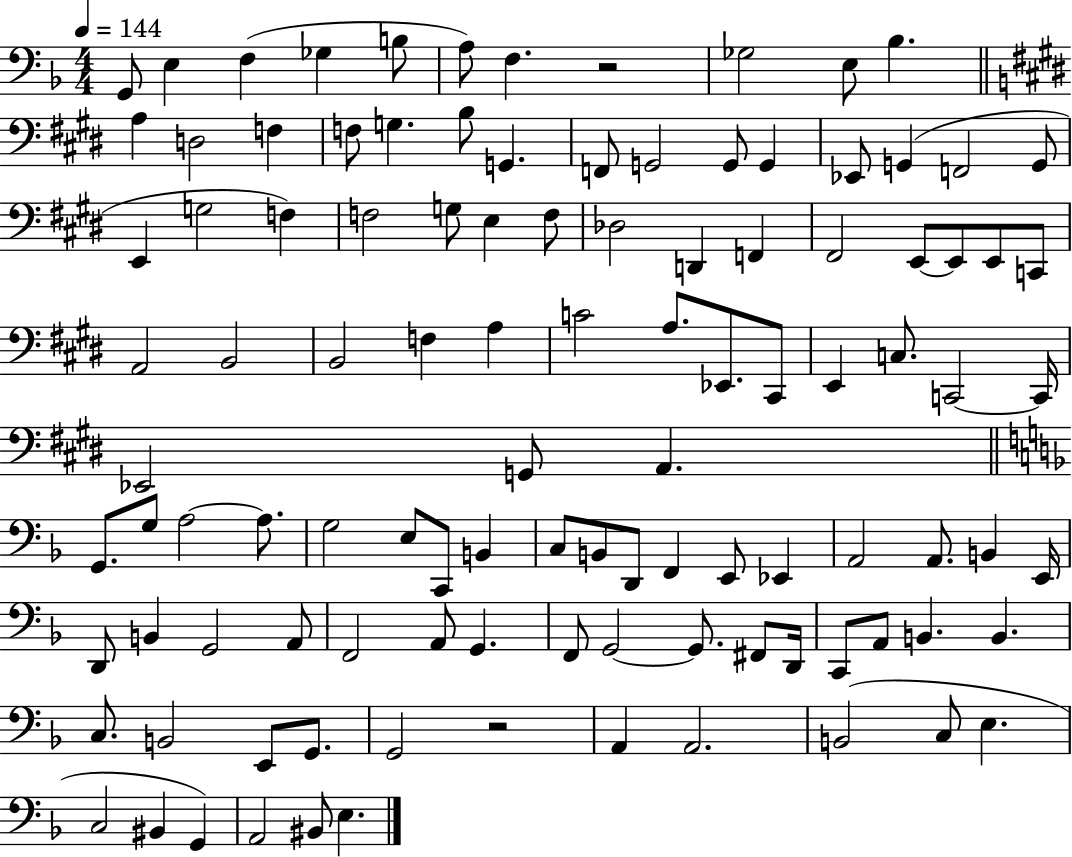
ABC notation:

X:1
T:
M:4/4
L:1/8
Q:1/4=144
K:F clef=bass
G,, E,2 (F,2 _G,2 =B, | A,) F,3 z4 | _G,4 E, B,3 ||
K:E clef=bass
A,2 =D,4 =F,2 | =F, =G,3 B, =G,,3 | =F,, =G,,4 =G,, =G,,2 | _E,, (=G,,2 =F,,4 =G,, |
E,,2 =G,4 =F,2) | =F,4 =G, E,2 =F, | _D,4 =D,,2 =F,,2 | F,,4 E,,- E,, E,, =C,, |
A,,4 B,,4 | B,,4 =F,2 A,2 | =C4 A,3/2 _E,,3/2 ^C,, | E,,2 =C,3/2 =C,,4- =C,,/2 |
_E,,4 =G,, A,,3 ||
K:F clef=bass
G,,3/2 G, A,4- A,3/2 | G,4 E, C,, =B,,2 | C, =B,, D,, F,,2 E,, _E,,2 | A,,4 A,,3/2 =B,,2 E,,/2 |
D,, =B,,2 G,,4 A,, | F,,4 A,, G,,3 | F,, G,,4- G,,3/2 ^F,, D,,/2 | C,, A,, =B,,3 =B,,3 |
C,3/2 =B,,4 E,, G,,3/2 | G,,4 z4 | A,,2 A,,6 | (=B,,4 C, E,3 |
C,4 ^B,,2 G,,2) | A,,4 ^B,, E,3 |]